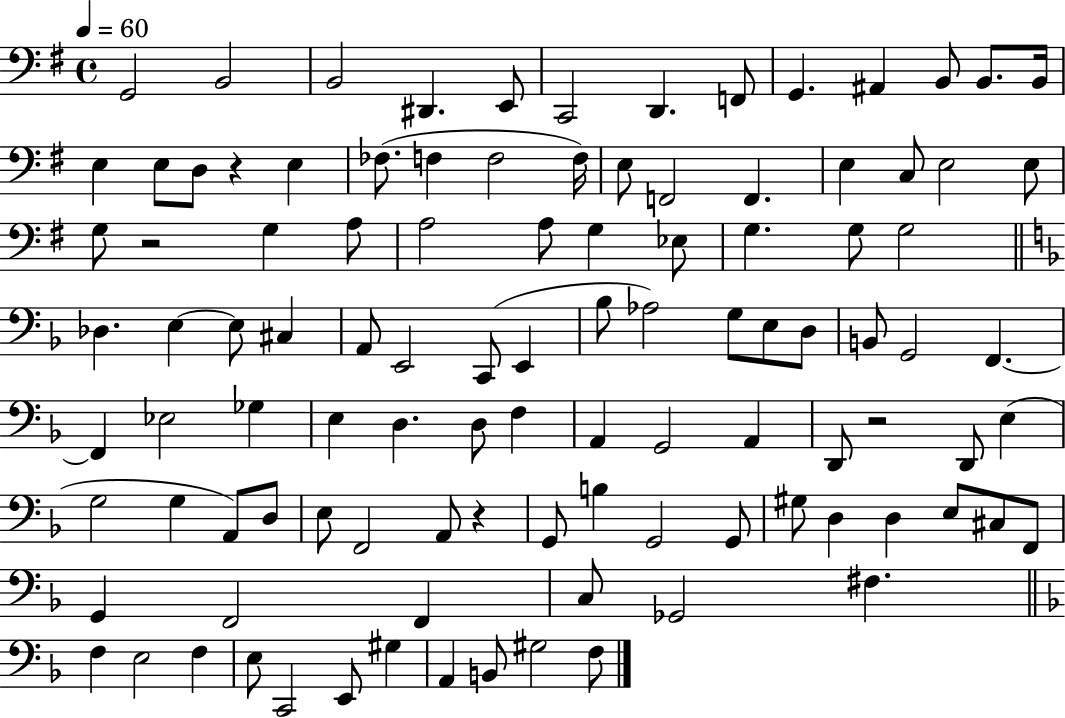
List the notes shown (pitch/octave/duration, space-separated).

G2/h B2/h B2/h D#2/q. E2/e C2/h D2/q. F2/e G2/q. A#2/q B2/e B2/e. B2/s E3/q E3/e D3/e R/q E3/q Fb3/e. F3/q F3/h F3/s E3/e F2/h F2/q. E3/q C3/e E3/h E3/e G3/e R/h G3/q A3/e A3/h A3/e G3/q Eb3/e G3/q. G3/e G3/h Db3/q. E3/q E3/e C#3/q A2/e E2/h C2/e E2/q Bb3/e Ab3/h G3/e E3/e D3/e B2/e G2/h F2/q. F2/q Eb3/h Gb3/q E3/q D3/q. D3/e F3/q A2/q G2/h A2/q D2/e R/h D2/e E3/q G3/h G3/q A2/e D3/e E3/e F2/h A2/e R/q G2/e B3/q G2/h G2/e G#3/e D3/q D3/q E3/e C#3/e F2/e G2/q F2/h F2/q C3/e Gb2/h F#3/q. F3/q E3/h F3/q E3/e C2/h E2/e G#3/q A2/q B2/e G#3/h F3/e